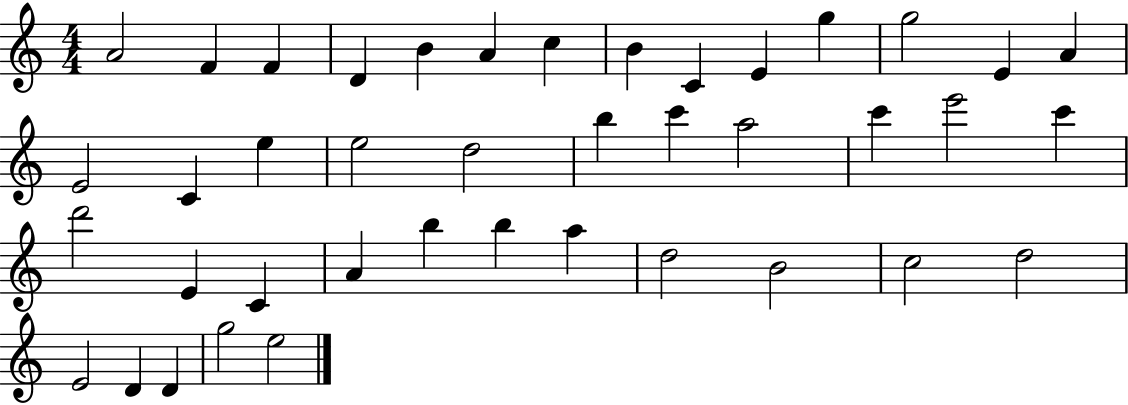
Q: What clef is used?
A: treble